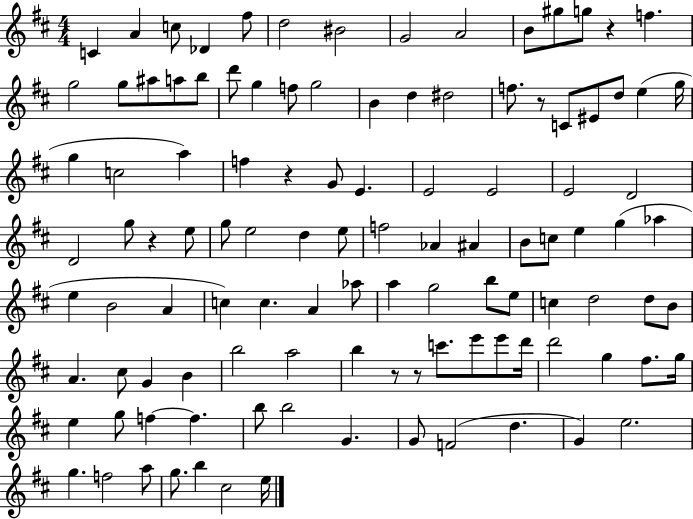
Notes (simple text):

C4/q A4/q C5/e Db4/q F#5/e D5/h B#4/h G4/h A4/h B4/e G#5/e G5/e R/q F5/q. G5/h G5/e A#5/e A5/e B5/e D6/e G5/q F5/e G5/h B4/q D5/q D#5/h F5/e. R/e C4/e E#4/e D5/e E5/q G5/s G5/q C5/h A5/q F5/q R/q G4/e E4/q. E4/h E4/h E4/h D4/h D4/h G5/e R/q E5/e G5/e E5/h D5/q E5/e F5/h Ab4/q A#4/q B4/e C5/e E5/q G5/q Ab5/q E5/q B4/h A4/q C5/q C5/q. A4/q Ab5/e A5/q G5/h B5/e E5/e C5/q D5/h D5/e B4/e A4/q. C#5/e G4/q B4/q B5/h A5/h B5/q R/e R/e C6/e. E6/e E6/e D6/s D6/h G5/q F#5/e. G5/s E5/q G5/e F5/q F5/q. B5/e B5/h G4/q. G4/e F4/h D5/q. G4/q E5/h. G5/q. F5/h A5/e G5/e. B5/q C#5/h E5/s